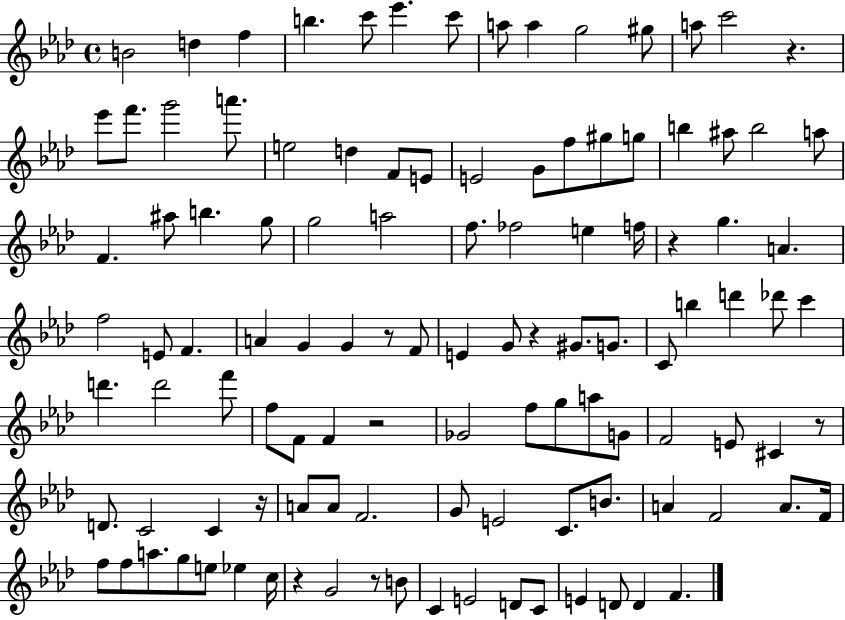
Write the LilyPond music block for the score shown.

{
  \clef treble
  \time 4/4
  \defaultTimeSignature
  \key aes \major
  b'2 d''4 f''4 | b''4. c'''8 ees'''4. c'''8 | a''8 a''4 g''2 gis''8 | a''8 c'''2 r4. | \break ees'''8 f'''8. g'''2 a'''8. | e''2 d''4 f'8 e'8 | e'2 g'8 f''8 gis''8 g''8 | b''4 ais''8 b''2 a''8 | \break f'4. ais''8 b''4. g''8 | g''2 a''2 | f''8. fes''2 e''4 f''16 | r4 g''4. a'4. | \break f''2 e'8 f'4. | a'4 g'4 g'4 r8 f'8 | e'4 g'8 r4 gis'8. g'8. | c'8 b''4 d'''4 des'''8 c'''4 | \break d'''4. d'''2 f'''8 | f''8 f'8 f'4 r2 | ges'2 f''8 g''8 a''8 g'8 | f'2 e'8 cis'4 r8 | \break d'8. c'2 c'4 r16 | a'8 a'8 f'2. | g'8 e'2 c'8. b'8. | a'4 f'2 a'8. f'16 | \break f''8 f''8 a''8. g''8 e''8 ees''4 c''16 | r4 g'2 r8 b'8 | c'4 e'2 d'8 c'8 | e'4 d'8 d'4 f'4. | \break \bar "|."
}